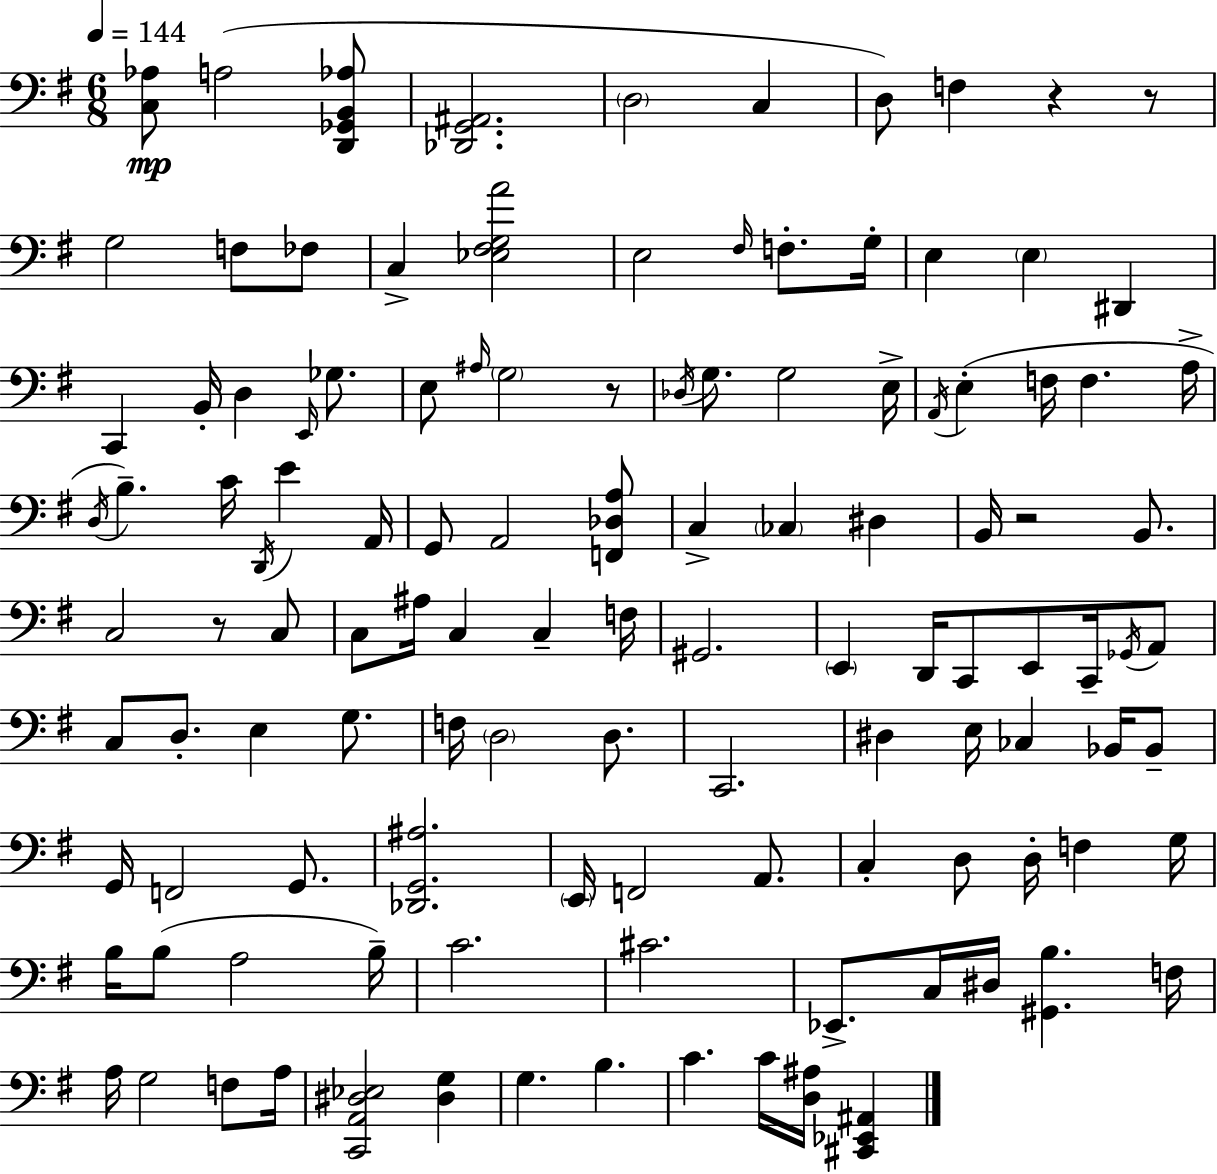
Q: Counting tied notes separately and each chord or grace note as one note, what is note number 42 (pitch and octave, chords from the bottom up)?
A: E4